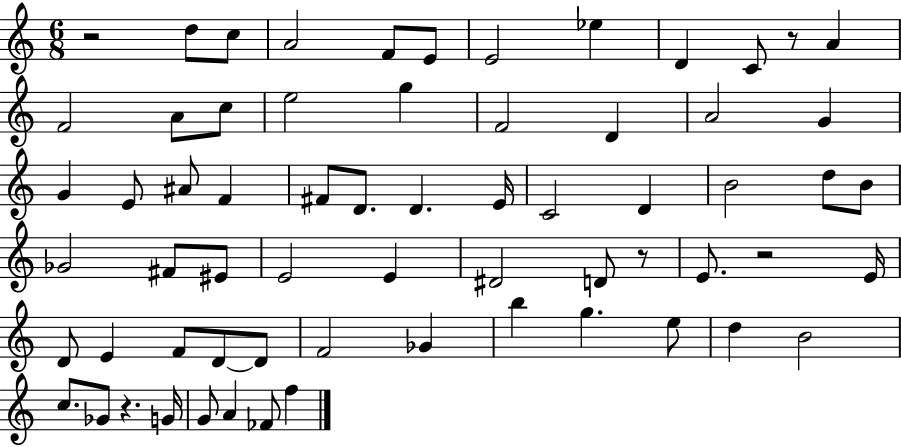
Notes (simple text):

R/h D5/e C5/e A4/h F4/e E4/e E4/h Eb5/q D4/q C4/e R/e A4/q F4/h A4/e C5/e E5/h G5/q F4/h D4/q A4/h G4/q G4/q E4/e A#4/e F4/q F#4/e D4/e. D4/q. E4/s C4/h D4/q B4/h D5/e B4/e Gb4/h F#4/e E#4/e E4/h E4/q D#4/h D4/e R/e E4/e. R/h E4/s D4/e E4/q F4/e D4/e D4/e F4/h Gb4/q B5/q G5/q. E5/e D5/q B4/h C5/e. Gb4/e R/q. G4/s G4/e A4/q Fb4/e F5/q